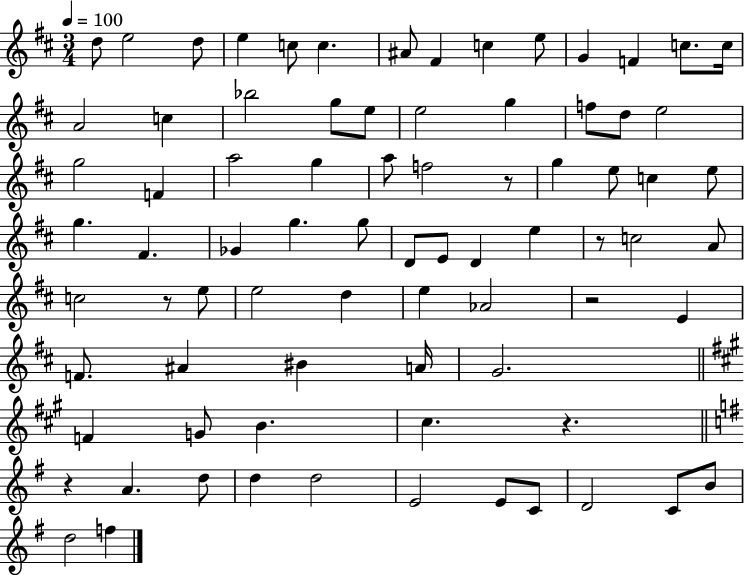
{
  \clef treble
  \numericTimeSignature
  \time 3/4
  \key d \major
  \tempo 4 = 100
  d''8 e''2 d''8 | e''4 c''8 c''4. | ais'8 fis'4 c''4 e''8 | g'4 f'4 c''8. c''16 | \break a'2 c''4 | bes''2 g''8 e''8 | e''2 g''4 | f''8 d''8 e''2 | \break g''2 f'4 | a''2 g''4 | a''8 f''2 r8 | g''4 e''8 c''4 e''8 | \break g''4. fis'4. | ges'4 g''4. g''8 | d'8 e'8 d'4 e''4 | r8 c''2 a'8 | \break c''2 r8 e''8 | e''2 d''4 | e''4 aes'2 | r2 e'4 | \break f'8. ais'4 bis'4 a'16 | g'2. | \bar "||" \break \key a \major f'4 g'8 b'4. | cis''4. r4. | \bar "||" \break \key e \minor r4 a'4. d''8 | d''4 d''2 | e'2 e'8 c'8 | d'2 c'8 b'8 | \break d''2 f''4 | \bar "|."
}